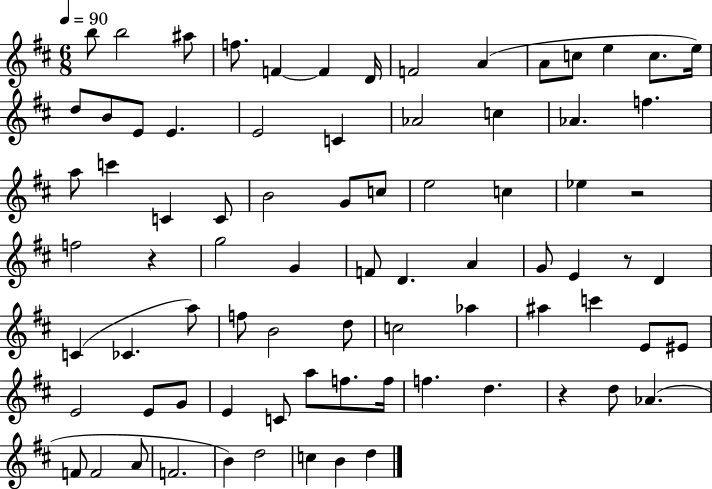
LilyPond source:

{
  \clef treble
  \numericTimeSignature
  \time 6/8
  \key d \major
  \tempo 4 = 90
  b''8 b''2 ais''8 | f''8. f'4~ f'4 d'16 | f'2 a'4( | a'8 c''8 e''4 c''8. e''16) | \break d''8 b'8 e'8 e'4. | e'2 c'4 | aes'2 c''4 | aes'4. f''4. | \break a''8 c'''4 c'4 c'8 | b'2 g'8 c''8 | e''2 c''4 | ees''4 r2 | \break f''2 r4 | g''2 g'4 | f'8 d'4. a'4 | g'8 e'4 r8 d'4 | \break c'4( ces'4. a''8) | f''8 b'2 d''8 | c''2 aes''4 | ais''4 c'''4 e'8 eis'8 | \break e'2 e'8 g'8 | e'4 c'8 a''8 f''8. f''16 | f''4. d''4. | r4 d''8 aes'4.( | \break f'8 f'2 a'8 | f'2. | b'4) d''2 | c''4 b'4 d''4 | \break \bar "|."
}